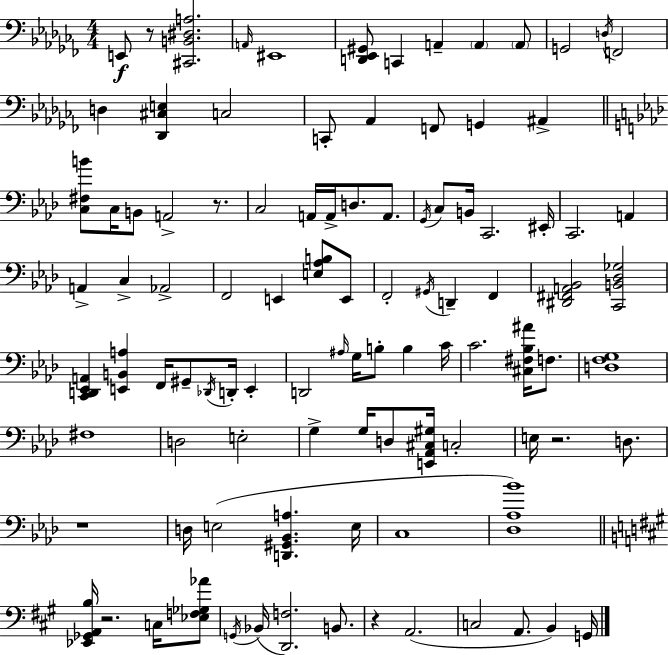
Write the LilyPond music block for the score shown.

{
  \clef bass
  \numericTimeSignature
  \time 4/4
  \key aes \minor
  e,8\f r8 <cis, b, dis a>2. | \grace { a,16 } eis,1 | <d, ees, gis,>8 c,4 a,4-- \parenthesize a,4 \parenthesize a,8 | g,2 \acciaccatura { d16 } f,2 | \break d4 <des, cis e>4 c2 | c,8-. aes,4 f,8 g,4 ais,4-> | \bar "||" \break \key aes \major <c fis b'>8 c16 b,8 a,2-> r8. | c2 a,16 a,16-> d8. a,8. | \acciaccatura { g,16 } c8 b,16 c,2. eis,16-. | c,2. a,4 | \break a,4-> c4-> aes,2-> | f,2 e,4 <e aes b>8 e,8 | f,2-. \acciaccatura { gis,16 } d,4-- f,4 | <dis, fis, a, bes,>2 <c, b, des ges>2 | \break <c, d, ees, a,>4 <e, b, a>4 f,16 gis,8-- \acciaccatura { des,16 } d,16-. e,4-. | d,2 \grace { ais16 } g16 b8-. b4 c'16 | c'2. <cis fis bes ais'>16 f8. | <d f g>1 | \break fis1 | d2 e2-. | g4-> g16 d8 <e, aes, cis gis>16 c2-. | e16 r2. d8. | \break r1 | d16 e2( <d, gis, bes, a>4. e16 | c1 | <des aes bes'>1) | \break \bar "||" \break \key a \major <ees, ges, a, b>16 r2. c16 <ees f ges aes'>8 | \acciaccatura { g,16 }( bes,16 <d, f>2.) b,8. | r4 a,2.( | c2 a,8. b,4) g,16 | \break \bar "|."
}